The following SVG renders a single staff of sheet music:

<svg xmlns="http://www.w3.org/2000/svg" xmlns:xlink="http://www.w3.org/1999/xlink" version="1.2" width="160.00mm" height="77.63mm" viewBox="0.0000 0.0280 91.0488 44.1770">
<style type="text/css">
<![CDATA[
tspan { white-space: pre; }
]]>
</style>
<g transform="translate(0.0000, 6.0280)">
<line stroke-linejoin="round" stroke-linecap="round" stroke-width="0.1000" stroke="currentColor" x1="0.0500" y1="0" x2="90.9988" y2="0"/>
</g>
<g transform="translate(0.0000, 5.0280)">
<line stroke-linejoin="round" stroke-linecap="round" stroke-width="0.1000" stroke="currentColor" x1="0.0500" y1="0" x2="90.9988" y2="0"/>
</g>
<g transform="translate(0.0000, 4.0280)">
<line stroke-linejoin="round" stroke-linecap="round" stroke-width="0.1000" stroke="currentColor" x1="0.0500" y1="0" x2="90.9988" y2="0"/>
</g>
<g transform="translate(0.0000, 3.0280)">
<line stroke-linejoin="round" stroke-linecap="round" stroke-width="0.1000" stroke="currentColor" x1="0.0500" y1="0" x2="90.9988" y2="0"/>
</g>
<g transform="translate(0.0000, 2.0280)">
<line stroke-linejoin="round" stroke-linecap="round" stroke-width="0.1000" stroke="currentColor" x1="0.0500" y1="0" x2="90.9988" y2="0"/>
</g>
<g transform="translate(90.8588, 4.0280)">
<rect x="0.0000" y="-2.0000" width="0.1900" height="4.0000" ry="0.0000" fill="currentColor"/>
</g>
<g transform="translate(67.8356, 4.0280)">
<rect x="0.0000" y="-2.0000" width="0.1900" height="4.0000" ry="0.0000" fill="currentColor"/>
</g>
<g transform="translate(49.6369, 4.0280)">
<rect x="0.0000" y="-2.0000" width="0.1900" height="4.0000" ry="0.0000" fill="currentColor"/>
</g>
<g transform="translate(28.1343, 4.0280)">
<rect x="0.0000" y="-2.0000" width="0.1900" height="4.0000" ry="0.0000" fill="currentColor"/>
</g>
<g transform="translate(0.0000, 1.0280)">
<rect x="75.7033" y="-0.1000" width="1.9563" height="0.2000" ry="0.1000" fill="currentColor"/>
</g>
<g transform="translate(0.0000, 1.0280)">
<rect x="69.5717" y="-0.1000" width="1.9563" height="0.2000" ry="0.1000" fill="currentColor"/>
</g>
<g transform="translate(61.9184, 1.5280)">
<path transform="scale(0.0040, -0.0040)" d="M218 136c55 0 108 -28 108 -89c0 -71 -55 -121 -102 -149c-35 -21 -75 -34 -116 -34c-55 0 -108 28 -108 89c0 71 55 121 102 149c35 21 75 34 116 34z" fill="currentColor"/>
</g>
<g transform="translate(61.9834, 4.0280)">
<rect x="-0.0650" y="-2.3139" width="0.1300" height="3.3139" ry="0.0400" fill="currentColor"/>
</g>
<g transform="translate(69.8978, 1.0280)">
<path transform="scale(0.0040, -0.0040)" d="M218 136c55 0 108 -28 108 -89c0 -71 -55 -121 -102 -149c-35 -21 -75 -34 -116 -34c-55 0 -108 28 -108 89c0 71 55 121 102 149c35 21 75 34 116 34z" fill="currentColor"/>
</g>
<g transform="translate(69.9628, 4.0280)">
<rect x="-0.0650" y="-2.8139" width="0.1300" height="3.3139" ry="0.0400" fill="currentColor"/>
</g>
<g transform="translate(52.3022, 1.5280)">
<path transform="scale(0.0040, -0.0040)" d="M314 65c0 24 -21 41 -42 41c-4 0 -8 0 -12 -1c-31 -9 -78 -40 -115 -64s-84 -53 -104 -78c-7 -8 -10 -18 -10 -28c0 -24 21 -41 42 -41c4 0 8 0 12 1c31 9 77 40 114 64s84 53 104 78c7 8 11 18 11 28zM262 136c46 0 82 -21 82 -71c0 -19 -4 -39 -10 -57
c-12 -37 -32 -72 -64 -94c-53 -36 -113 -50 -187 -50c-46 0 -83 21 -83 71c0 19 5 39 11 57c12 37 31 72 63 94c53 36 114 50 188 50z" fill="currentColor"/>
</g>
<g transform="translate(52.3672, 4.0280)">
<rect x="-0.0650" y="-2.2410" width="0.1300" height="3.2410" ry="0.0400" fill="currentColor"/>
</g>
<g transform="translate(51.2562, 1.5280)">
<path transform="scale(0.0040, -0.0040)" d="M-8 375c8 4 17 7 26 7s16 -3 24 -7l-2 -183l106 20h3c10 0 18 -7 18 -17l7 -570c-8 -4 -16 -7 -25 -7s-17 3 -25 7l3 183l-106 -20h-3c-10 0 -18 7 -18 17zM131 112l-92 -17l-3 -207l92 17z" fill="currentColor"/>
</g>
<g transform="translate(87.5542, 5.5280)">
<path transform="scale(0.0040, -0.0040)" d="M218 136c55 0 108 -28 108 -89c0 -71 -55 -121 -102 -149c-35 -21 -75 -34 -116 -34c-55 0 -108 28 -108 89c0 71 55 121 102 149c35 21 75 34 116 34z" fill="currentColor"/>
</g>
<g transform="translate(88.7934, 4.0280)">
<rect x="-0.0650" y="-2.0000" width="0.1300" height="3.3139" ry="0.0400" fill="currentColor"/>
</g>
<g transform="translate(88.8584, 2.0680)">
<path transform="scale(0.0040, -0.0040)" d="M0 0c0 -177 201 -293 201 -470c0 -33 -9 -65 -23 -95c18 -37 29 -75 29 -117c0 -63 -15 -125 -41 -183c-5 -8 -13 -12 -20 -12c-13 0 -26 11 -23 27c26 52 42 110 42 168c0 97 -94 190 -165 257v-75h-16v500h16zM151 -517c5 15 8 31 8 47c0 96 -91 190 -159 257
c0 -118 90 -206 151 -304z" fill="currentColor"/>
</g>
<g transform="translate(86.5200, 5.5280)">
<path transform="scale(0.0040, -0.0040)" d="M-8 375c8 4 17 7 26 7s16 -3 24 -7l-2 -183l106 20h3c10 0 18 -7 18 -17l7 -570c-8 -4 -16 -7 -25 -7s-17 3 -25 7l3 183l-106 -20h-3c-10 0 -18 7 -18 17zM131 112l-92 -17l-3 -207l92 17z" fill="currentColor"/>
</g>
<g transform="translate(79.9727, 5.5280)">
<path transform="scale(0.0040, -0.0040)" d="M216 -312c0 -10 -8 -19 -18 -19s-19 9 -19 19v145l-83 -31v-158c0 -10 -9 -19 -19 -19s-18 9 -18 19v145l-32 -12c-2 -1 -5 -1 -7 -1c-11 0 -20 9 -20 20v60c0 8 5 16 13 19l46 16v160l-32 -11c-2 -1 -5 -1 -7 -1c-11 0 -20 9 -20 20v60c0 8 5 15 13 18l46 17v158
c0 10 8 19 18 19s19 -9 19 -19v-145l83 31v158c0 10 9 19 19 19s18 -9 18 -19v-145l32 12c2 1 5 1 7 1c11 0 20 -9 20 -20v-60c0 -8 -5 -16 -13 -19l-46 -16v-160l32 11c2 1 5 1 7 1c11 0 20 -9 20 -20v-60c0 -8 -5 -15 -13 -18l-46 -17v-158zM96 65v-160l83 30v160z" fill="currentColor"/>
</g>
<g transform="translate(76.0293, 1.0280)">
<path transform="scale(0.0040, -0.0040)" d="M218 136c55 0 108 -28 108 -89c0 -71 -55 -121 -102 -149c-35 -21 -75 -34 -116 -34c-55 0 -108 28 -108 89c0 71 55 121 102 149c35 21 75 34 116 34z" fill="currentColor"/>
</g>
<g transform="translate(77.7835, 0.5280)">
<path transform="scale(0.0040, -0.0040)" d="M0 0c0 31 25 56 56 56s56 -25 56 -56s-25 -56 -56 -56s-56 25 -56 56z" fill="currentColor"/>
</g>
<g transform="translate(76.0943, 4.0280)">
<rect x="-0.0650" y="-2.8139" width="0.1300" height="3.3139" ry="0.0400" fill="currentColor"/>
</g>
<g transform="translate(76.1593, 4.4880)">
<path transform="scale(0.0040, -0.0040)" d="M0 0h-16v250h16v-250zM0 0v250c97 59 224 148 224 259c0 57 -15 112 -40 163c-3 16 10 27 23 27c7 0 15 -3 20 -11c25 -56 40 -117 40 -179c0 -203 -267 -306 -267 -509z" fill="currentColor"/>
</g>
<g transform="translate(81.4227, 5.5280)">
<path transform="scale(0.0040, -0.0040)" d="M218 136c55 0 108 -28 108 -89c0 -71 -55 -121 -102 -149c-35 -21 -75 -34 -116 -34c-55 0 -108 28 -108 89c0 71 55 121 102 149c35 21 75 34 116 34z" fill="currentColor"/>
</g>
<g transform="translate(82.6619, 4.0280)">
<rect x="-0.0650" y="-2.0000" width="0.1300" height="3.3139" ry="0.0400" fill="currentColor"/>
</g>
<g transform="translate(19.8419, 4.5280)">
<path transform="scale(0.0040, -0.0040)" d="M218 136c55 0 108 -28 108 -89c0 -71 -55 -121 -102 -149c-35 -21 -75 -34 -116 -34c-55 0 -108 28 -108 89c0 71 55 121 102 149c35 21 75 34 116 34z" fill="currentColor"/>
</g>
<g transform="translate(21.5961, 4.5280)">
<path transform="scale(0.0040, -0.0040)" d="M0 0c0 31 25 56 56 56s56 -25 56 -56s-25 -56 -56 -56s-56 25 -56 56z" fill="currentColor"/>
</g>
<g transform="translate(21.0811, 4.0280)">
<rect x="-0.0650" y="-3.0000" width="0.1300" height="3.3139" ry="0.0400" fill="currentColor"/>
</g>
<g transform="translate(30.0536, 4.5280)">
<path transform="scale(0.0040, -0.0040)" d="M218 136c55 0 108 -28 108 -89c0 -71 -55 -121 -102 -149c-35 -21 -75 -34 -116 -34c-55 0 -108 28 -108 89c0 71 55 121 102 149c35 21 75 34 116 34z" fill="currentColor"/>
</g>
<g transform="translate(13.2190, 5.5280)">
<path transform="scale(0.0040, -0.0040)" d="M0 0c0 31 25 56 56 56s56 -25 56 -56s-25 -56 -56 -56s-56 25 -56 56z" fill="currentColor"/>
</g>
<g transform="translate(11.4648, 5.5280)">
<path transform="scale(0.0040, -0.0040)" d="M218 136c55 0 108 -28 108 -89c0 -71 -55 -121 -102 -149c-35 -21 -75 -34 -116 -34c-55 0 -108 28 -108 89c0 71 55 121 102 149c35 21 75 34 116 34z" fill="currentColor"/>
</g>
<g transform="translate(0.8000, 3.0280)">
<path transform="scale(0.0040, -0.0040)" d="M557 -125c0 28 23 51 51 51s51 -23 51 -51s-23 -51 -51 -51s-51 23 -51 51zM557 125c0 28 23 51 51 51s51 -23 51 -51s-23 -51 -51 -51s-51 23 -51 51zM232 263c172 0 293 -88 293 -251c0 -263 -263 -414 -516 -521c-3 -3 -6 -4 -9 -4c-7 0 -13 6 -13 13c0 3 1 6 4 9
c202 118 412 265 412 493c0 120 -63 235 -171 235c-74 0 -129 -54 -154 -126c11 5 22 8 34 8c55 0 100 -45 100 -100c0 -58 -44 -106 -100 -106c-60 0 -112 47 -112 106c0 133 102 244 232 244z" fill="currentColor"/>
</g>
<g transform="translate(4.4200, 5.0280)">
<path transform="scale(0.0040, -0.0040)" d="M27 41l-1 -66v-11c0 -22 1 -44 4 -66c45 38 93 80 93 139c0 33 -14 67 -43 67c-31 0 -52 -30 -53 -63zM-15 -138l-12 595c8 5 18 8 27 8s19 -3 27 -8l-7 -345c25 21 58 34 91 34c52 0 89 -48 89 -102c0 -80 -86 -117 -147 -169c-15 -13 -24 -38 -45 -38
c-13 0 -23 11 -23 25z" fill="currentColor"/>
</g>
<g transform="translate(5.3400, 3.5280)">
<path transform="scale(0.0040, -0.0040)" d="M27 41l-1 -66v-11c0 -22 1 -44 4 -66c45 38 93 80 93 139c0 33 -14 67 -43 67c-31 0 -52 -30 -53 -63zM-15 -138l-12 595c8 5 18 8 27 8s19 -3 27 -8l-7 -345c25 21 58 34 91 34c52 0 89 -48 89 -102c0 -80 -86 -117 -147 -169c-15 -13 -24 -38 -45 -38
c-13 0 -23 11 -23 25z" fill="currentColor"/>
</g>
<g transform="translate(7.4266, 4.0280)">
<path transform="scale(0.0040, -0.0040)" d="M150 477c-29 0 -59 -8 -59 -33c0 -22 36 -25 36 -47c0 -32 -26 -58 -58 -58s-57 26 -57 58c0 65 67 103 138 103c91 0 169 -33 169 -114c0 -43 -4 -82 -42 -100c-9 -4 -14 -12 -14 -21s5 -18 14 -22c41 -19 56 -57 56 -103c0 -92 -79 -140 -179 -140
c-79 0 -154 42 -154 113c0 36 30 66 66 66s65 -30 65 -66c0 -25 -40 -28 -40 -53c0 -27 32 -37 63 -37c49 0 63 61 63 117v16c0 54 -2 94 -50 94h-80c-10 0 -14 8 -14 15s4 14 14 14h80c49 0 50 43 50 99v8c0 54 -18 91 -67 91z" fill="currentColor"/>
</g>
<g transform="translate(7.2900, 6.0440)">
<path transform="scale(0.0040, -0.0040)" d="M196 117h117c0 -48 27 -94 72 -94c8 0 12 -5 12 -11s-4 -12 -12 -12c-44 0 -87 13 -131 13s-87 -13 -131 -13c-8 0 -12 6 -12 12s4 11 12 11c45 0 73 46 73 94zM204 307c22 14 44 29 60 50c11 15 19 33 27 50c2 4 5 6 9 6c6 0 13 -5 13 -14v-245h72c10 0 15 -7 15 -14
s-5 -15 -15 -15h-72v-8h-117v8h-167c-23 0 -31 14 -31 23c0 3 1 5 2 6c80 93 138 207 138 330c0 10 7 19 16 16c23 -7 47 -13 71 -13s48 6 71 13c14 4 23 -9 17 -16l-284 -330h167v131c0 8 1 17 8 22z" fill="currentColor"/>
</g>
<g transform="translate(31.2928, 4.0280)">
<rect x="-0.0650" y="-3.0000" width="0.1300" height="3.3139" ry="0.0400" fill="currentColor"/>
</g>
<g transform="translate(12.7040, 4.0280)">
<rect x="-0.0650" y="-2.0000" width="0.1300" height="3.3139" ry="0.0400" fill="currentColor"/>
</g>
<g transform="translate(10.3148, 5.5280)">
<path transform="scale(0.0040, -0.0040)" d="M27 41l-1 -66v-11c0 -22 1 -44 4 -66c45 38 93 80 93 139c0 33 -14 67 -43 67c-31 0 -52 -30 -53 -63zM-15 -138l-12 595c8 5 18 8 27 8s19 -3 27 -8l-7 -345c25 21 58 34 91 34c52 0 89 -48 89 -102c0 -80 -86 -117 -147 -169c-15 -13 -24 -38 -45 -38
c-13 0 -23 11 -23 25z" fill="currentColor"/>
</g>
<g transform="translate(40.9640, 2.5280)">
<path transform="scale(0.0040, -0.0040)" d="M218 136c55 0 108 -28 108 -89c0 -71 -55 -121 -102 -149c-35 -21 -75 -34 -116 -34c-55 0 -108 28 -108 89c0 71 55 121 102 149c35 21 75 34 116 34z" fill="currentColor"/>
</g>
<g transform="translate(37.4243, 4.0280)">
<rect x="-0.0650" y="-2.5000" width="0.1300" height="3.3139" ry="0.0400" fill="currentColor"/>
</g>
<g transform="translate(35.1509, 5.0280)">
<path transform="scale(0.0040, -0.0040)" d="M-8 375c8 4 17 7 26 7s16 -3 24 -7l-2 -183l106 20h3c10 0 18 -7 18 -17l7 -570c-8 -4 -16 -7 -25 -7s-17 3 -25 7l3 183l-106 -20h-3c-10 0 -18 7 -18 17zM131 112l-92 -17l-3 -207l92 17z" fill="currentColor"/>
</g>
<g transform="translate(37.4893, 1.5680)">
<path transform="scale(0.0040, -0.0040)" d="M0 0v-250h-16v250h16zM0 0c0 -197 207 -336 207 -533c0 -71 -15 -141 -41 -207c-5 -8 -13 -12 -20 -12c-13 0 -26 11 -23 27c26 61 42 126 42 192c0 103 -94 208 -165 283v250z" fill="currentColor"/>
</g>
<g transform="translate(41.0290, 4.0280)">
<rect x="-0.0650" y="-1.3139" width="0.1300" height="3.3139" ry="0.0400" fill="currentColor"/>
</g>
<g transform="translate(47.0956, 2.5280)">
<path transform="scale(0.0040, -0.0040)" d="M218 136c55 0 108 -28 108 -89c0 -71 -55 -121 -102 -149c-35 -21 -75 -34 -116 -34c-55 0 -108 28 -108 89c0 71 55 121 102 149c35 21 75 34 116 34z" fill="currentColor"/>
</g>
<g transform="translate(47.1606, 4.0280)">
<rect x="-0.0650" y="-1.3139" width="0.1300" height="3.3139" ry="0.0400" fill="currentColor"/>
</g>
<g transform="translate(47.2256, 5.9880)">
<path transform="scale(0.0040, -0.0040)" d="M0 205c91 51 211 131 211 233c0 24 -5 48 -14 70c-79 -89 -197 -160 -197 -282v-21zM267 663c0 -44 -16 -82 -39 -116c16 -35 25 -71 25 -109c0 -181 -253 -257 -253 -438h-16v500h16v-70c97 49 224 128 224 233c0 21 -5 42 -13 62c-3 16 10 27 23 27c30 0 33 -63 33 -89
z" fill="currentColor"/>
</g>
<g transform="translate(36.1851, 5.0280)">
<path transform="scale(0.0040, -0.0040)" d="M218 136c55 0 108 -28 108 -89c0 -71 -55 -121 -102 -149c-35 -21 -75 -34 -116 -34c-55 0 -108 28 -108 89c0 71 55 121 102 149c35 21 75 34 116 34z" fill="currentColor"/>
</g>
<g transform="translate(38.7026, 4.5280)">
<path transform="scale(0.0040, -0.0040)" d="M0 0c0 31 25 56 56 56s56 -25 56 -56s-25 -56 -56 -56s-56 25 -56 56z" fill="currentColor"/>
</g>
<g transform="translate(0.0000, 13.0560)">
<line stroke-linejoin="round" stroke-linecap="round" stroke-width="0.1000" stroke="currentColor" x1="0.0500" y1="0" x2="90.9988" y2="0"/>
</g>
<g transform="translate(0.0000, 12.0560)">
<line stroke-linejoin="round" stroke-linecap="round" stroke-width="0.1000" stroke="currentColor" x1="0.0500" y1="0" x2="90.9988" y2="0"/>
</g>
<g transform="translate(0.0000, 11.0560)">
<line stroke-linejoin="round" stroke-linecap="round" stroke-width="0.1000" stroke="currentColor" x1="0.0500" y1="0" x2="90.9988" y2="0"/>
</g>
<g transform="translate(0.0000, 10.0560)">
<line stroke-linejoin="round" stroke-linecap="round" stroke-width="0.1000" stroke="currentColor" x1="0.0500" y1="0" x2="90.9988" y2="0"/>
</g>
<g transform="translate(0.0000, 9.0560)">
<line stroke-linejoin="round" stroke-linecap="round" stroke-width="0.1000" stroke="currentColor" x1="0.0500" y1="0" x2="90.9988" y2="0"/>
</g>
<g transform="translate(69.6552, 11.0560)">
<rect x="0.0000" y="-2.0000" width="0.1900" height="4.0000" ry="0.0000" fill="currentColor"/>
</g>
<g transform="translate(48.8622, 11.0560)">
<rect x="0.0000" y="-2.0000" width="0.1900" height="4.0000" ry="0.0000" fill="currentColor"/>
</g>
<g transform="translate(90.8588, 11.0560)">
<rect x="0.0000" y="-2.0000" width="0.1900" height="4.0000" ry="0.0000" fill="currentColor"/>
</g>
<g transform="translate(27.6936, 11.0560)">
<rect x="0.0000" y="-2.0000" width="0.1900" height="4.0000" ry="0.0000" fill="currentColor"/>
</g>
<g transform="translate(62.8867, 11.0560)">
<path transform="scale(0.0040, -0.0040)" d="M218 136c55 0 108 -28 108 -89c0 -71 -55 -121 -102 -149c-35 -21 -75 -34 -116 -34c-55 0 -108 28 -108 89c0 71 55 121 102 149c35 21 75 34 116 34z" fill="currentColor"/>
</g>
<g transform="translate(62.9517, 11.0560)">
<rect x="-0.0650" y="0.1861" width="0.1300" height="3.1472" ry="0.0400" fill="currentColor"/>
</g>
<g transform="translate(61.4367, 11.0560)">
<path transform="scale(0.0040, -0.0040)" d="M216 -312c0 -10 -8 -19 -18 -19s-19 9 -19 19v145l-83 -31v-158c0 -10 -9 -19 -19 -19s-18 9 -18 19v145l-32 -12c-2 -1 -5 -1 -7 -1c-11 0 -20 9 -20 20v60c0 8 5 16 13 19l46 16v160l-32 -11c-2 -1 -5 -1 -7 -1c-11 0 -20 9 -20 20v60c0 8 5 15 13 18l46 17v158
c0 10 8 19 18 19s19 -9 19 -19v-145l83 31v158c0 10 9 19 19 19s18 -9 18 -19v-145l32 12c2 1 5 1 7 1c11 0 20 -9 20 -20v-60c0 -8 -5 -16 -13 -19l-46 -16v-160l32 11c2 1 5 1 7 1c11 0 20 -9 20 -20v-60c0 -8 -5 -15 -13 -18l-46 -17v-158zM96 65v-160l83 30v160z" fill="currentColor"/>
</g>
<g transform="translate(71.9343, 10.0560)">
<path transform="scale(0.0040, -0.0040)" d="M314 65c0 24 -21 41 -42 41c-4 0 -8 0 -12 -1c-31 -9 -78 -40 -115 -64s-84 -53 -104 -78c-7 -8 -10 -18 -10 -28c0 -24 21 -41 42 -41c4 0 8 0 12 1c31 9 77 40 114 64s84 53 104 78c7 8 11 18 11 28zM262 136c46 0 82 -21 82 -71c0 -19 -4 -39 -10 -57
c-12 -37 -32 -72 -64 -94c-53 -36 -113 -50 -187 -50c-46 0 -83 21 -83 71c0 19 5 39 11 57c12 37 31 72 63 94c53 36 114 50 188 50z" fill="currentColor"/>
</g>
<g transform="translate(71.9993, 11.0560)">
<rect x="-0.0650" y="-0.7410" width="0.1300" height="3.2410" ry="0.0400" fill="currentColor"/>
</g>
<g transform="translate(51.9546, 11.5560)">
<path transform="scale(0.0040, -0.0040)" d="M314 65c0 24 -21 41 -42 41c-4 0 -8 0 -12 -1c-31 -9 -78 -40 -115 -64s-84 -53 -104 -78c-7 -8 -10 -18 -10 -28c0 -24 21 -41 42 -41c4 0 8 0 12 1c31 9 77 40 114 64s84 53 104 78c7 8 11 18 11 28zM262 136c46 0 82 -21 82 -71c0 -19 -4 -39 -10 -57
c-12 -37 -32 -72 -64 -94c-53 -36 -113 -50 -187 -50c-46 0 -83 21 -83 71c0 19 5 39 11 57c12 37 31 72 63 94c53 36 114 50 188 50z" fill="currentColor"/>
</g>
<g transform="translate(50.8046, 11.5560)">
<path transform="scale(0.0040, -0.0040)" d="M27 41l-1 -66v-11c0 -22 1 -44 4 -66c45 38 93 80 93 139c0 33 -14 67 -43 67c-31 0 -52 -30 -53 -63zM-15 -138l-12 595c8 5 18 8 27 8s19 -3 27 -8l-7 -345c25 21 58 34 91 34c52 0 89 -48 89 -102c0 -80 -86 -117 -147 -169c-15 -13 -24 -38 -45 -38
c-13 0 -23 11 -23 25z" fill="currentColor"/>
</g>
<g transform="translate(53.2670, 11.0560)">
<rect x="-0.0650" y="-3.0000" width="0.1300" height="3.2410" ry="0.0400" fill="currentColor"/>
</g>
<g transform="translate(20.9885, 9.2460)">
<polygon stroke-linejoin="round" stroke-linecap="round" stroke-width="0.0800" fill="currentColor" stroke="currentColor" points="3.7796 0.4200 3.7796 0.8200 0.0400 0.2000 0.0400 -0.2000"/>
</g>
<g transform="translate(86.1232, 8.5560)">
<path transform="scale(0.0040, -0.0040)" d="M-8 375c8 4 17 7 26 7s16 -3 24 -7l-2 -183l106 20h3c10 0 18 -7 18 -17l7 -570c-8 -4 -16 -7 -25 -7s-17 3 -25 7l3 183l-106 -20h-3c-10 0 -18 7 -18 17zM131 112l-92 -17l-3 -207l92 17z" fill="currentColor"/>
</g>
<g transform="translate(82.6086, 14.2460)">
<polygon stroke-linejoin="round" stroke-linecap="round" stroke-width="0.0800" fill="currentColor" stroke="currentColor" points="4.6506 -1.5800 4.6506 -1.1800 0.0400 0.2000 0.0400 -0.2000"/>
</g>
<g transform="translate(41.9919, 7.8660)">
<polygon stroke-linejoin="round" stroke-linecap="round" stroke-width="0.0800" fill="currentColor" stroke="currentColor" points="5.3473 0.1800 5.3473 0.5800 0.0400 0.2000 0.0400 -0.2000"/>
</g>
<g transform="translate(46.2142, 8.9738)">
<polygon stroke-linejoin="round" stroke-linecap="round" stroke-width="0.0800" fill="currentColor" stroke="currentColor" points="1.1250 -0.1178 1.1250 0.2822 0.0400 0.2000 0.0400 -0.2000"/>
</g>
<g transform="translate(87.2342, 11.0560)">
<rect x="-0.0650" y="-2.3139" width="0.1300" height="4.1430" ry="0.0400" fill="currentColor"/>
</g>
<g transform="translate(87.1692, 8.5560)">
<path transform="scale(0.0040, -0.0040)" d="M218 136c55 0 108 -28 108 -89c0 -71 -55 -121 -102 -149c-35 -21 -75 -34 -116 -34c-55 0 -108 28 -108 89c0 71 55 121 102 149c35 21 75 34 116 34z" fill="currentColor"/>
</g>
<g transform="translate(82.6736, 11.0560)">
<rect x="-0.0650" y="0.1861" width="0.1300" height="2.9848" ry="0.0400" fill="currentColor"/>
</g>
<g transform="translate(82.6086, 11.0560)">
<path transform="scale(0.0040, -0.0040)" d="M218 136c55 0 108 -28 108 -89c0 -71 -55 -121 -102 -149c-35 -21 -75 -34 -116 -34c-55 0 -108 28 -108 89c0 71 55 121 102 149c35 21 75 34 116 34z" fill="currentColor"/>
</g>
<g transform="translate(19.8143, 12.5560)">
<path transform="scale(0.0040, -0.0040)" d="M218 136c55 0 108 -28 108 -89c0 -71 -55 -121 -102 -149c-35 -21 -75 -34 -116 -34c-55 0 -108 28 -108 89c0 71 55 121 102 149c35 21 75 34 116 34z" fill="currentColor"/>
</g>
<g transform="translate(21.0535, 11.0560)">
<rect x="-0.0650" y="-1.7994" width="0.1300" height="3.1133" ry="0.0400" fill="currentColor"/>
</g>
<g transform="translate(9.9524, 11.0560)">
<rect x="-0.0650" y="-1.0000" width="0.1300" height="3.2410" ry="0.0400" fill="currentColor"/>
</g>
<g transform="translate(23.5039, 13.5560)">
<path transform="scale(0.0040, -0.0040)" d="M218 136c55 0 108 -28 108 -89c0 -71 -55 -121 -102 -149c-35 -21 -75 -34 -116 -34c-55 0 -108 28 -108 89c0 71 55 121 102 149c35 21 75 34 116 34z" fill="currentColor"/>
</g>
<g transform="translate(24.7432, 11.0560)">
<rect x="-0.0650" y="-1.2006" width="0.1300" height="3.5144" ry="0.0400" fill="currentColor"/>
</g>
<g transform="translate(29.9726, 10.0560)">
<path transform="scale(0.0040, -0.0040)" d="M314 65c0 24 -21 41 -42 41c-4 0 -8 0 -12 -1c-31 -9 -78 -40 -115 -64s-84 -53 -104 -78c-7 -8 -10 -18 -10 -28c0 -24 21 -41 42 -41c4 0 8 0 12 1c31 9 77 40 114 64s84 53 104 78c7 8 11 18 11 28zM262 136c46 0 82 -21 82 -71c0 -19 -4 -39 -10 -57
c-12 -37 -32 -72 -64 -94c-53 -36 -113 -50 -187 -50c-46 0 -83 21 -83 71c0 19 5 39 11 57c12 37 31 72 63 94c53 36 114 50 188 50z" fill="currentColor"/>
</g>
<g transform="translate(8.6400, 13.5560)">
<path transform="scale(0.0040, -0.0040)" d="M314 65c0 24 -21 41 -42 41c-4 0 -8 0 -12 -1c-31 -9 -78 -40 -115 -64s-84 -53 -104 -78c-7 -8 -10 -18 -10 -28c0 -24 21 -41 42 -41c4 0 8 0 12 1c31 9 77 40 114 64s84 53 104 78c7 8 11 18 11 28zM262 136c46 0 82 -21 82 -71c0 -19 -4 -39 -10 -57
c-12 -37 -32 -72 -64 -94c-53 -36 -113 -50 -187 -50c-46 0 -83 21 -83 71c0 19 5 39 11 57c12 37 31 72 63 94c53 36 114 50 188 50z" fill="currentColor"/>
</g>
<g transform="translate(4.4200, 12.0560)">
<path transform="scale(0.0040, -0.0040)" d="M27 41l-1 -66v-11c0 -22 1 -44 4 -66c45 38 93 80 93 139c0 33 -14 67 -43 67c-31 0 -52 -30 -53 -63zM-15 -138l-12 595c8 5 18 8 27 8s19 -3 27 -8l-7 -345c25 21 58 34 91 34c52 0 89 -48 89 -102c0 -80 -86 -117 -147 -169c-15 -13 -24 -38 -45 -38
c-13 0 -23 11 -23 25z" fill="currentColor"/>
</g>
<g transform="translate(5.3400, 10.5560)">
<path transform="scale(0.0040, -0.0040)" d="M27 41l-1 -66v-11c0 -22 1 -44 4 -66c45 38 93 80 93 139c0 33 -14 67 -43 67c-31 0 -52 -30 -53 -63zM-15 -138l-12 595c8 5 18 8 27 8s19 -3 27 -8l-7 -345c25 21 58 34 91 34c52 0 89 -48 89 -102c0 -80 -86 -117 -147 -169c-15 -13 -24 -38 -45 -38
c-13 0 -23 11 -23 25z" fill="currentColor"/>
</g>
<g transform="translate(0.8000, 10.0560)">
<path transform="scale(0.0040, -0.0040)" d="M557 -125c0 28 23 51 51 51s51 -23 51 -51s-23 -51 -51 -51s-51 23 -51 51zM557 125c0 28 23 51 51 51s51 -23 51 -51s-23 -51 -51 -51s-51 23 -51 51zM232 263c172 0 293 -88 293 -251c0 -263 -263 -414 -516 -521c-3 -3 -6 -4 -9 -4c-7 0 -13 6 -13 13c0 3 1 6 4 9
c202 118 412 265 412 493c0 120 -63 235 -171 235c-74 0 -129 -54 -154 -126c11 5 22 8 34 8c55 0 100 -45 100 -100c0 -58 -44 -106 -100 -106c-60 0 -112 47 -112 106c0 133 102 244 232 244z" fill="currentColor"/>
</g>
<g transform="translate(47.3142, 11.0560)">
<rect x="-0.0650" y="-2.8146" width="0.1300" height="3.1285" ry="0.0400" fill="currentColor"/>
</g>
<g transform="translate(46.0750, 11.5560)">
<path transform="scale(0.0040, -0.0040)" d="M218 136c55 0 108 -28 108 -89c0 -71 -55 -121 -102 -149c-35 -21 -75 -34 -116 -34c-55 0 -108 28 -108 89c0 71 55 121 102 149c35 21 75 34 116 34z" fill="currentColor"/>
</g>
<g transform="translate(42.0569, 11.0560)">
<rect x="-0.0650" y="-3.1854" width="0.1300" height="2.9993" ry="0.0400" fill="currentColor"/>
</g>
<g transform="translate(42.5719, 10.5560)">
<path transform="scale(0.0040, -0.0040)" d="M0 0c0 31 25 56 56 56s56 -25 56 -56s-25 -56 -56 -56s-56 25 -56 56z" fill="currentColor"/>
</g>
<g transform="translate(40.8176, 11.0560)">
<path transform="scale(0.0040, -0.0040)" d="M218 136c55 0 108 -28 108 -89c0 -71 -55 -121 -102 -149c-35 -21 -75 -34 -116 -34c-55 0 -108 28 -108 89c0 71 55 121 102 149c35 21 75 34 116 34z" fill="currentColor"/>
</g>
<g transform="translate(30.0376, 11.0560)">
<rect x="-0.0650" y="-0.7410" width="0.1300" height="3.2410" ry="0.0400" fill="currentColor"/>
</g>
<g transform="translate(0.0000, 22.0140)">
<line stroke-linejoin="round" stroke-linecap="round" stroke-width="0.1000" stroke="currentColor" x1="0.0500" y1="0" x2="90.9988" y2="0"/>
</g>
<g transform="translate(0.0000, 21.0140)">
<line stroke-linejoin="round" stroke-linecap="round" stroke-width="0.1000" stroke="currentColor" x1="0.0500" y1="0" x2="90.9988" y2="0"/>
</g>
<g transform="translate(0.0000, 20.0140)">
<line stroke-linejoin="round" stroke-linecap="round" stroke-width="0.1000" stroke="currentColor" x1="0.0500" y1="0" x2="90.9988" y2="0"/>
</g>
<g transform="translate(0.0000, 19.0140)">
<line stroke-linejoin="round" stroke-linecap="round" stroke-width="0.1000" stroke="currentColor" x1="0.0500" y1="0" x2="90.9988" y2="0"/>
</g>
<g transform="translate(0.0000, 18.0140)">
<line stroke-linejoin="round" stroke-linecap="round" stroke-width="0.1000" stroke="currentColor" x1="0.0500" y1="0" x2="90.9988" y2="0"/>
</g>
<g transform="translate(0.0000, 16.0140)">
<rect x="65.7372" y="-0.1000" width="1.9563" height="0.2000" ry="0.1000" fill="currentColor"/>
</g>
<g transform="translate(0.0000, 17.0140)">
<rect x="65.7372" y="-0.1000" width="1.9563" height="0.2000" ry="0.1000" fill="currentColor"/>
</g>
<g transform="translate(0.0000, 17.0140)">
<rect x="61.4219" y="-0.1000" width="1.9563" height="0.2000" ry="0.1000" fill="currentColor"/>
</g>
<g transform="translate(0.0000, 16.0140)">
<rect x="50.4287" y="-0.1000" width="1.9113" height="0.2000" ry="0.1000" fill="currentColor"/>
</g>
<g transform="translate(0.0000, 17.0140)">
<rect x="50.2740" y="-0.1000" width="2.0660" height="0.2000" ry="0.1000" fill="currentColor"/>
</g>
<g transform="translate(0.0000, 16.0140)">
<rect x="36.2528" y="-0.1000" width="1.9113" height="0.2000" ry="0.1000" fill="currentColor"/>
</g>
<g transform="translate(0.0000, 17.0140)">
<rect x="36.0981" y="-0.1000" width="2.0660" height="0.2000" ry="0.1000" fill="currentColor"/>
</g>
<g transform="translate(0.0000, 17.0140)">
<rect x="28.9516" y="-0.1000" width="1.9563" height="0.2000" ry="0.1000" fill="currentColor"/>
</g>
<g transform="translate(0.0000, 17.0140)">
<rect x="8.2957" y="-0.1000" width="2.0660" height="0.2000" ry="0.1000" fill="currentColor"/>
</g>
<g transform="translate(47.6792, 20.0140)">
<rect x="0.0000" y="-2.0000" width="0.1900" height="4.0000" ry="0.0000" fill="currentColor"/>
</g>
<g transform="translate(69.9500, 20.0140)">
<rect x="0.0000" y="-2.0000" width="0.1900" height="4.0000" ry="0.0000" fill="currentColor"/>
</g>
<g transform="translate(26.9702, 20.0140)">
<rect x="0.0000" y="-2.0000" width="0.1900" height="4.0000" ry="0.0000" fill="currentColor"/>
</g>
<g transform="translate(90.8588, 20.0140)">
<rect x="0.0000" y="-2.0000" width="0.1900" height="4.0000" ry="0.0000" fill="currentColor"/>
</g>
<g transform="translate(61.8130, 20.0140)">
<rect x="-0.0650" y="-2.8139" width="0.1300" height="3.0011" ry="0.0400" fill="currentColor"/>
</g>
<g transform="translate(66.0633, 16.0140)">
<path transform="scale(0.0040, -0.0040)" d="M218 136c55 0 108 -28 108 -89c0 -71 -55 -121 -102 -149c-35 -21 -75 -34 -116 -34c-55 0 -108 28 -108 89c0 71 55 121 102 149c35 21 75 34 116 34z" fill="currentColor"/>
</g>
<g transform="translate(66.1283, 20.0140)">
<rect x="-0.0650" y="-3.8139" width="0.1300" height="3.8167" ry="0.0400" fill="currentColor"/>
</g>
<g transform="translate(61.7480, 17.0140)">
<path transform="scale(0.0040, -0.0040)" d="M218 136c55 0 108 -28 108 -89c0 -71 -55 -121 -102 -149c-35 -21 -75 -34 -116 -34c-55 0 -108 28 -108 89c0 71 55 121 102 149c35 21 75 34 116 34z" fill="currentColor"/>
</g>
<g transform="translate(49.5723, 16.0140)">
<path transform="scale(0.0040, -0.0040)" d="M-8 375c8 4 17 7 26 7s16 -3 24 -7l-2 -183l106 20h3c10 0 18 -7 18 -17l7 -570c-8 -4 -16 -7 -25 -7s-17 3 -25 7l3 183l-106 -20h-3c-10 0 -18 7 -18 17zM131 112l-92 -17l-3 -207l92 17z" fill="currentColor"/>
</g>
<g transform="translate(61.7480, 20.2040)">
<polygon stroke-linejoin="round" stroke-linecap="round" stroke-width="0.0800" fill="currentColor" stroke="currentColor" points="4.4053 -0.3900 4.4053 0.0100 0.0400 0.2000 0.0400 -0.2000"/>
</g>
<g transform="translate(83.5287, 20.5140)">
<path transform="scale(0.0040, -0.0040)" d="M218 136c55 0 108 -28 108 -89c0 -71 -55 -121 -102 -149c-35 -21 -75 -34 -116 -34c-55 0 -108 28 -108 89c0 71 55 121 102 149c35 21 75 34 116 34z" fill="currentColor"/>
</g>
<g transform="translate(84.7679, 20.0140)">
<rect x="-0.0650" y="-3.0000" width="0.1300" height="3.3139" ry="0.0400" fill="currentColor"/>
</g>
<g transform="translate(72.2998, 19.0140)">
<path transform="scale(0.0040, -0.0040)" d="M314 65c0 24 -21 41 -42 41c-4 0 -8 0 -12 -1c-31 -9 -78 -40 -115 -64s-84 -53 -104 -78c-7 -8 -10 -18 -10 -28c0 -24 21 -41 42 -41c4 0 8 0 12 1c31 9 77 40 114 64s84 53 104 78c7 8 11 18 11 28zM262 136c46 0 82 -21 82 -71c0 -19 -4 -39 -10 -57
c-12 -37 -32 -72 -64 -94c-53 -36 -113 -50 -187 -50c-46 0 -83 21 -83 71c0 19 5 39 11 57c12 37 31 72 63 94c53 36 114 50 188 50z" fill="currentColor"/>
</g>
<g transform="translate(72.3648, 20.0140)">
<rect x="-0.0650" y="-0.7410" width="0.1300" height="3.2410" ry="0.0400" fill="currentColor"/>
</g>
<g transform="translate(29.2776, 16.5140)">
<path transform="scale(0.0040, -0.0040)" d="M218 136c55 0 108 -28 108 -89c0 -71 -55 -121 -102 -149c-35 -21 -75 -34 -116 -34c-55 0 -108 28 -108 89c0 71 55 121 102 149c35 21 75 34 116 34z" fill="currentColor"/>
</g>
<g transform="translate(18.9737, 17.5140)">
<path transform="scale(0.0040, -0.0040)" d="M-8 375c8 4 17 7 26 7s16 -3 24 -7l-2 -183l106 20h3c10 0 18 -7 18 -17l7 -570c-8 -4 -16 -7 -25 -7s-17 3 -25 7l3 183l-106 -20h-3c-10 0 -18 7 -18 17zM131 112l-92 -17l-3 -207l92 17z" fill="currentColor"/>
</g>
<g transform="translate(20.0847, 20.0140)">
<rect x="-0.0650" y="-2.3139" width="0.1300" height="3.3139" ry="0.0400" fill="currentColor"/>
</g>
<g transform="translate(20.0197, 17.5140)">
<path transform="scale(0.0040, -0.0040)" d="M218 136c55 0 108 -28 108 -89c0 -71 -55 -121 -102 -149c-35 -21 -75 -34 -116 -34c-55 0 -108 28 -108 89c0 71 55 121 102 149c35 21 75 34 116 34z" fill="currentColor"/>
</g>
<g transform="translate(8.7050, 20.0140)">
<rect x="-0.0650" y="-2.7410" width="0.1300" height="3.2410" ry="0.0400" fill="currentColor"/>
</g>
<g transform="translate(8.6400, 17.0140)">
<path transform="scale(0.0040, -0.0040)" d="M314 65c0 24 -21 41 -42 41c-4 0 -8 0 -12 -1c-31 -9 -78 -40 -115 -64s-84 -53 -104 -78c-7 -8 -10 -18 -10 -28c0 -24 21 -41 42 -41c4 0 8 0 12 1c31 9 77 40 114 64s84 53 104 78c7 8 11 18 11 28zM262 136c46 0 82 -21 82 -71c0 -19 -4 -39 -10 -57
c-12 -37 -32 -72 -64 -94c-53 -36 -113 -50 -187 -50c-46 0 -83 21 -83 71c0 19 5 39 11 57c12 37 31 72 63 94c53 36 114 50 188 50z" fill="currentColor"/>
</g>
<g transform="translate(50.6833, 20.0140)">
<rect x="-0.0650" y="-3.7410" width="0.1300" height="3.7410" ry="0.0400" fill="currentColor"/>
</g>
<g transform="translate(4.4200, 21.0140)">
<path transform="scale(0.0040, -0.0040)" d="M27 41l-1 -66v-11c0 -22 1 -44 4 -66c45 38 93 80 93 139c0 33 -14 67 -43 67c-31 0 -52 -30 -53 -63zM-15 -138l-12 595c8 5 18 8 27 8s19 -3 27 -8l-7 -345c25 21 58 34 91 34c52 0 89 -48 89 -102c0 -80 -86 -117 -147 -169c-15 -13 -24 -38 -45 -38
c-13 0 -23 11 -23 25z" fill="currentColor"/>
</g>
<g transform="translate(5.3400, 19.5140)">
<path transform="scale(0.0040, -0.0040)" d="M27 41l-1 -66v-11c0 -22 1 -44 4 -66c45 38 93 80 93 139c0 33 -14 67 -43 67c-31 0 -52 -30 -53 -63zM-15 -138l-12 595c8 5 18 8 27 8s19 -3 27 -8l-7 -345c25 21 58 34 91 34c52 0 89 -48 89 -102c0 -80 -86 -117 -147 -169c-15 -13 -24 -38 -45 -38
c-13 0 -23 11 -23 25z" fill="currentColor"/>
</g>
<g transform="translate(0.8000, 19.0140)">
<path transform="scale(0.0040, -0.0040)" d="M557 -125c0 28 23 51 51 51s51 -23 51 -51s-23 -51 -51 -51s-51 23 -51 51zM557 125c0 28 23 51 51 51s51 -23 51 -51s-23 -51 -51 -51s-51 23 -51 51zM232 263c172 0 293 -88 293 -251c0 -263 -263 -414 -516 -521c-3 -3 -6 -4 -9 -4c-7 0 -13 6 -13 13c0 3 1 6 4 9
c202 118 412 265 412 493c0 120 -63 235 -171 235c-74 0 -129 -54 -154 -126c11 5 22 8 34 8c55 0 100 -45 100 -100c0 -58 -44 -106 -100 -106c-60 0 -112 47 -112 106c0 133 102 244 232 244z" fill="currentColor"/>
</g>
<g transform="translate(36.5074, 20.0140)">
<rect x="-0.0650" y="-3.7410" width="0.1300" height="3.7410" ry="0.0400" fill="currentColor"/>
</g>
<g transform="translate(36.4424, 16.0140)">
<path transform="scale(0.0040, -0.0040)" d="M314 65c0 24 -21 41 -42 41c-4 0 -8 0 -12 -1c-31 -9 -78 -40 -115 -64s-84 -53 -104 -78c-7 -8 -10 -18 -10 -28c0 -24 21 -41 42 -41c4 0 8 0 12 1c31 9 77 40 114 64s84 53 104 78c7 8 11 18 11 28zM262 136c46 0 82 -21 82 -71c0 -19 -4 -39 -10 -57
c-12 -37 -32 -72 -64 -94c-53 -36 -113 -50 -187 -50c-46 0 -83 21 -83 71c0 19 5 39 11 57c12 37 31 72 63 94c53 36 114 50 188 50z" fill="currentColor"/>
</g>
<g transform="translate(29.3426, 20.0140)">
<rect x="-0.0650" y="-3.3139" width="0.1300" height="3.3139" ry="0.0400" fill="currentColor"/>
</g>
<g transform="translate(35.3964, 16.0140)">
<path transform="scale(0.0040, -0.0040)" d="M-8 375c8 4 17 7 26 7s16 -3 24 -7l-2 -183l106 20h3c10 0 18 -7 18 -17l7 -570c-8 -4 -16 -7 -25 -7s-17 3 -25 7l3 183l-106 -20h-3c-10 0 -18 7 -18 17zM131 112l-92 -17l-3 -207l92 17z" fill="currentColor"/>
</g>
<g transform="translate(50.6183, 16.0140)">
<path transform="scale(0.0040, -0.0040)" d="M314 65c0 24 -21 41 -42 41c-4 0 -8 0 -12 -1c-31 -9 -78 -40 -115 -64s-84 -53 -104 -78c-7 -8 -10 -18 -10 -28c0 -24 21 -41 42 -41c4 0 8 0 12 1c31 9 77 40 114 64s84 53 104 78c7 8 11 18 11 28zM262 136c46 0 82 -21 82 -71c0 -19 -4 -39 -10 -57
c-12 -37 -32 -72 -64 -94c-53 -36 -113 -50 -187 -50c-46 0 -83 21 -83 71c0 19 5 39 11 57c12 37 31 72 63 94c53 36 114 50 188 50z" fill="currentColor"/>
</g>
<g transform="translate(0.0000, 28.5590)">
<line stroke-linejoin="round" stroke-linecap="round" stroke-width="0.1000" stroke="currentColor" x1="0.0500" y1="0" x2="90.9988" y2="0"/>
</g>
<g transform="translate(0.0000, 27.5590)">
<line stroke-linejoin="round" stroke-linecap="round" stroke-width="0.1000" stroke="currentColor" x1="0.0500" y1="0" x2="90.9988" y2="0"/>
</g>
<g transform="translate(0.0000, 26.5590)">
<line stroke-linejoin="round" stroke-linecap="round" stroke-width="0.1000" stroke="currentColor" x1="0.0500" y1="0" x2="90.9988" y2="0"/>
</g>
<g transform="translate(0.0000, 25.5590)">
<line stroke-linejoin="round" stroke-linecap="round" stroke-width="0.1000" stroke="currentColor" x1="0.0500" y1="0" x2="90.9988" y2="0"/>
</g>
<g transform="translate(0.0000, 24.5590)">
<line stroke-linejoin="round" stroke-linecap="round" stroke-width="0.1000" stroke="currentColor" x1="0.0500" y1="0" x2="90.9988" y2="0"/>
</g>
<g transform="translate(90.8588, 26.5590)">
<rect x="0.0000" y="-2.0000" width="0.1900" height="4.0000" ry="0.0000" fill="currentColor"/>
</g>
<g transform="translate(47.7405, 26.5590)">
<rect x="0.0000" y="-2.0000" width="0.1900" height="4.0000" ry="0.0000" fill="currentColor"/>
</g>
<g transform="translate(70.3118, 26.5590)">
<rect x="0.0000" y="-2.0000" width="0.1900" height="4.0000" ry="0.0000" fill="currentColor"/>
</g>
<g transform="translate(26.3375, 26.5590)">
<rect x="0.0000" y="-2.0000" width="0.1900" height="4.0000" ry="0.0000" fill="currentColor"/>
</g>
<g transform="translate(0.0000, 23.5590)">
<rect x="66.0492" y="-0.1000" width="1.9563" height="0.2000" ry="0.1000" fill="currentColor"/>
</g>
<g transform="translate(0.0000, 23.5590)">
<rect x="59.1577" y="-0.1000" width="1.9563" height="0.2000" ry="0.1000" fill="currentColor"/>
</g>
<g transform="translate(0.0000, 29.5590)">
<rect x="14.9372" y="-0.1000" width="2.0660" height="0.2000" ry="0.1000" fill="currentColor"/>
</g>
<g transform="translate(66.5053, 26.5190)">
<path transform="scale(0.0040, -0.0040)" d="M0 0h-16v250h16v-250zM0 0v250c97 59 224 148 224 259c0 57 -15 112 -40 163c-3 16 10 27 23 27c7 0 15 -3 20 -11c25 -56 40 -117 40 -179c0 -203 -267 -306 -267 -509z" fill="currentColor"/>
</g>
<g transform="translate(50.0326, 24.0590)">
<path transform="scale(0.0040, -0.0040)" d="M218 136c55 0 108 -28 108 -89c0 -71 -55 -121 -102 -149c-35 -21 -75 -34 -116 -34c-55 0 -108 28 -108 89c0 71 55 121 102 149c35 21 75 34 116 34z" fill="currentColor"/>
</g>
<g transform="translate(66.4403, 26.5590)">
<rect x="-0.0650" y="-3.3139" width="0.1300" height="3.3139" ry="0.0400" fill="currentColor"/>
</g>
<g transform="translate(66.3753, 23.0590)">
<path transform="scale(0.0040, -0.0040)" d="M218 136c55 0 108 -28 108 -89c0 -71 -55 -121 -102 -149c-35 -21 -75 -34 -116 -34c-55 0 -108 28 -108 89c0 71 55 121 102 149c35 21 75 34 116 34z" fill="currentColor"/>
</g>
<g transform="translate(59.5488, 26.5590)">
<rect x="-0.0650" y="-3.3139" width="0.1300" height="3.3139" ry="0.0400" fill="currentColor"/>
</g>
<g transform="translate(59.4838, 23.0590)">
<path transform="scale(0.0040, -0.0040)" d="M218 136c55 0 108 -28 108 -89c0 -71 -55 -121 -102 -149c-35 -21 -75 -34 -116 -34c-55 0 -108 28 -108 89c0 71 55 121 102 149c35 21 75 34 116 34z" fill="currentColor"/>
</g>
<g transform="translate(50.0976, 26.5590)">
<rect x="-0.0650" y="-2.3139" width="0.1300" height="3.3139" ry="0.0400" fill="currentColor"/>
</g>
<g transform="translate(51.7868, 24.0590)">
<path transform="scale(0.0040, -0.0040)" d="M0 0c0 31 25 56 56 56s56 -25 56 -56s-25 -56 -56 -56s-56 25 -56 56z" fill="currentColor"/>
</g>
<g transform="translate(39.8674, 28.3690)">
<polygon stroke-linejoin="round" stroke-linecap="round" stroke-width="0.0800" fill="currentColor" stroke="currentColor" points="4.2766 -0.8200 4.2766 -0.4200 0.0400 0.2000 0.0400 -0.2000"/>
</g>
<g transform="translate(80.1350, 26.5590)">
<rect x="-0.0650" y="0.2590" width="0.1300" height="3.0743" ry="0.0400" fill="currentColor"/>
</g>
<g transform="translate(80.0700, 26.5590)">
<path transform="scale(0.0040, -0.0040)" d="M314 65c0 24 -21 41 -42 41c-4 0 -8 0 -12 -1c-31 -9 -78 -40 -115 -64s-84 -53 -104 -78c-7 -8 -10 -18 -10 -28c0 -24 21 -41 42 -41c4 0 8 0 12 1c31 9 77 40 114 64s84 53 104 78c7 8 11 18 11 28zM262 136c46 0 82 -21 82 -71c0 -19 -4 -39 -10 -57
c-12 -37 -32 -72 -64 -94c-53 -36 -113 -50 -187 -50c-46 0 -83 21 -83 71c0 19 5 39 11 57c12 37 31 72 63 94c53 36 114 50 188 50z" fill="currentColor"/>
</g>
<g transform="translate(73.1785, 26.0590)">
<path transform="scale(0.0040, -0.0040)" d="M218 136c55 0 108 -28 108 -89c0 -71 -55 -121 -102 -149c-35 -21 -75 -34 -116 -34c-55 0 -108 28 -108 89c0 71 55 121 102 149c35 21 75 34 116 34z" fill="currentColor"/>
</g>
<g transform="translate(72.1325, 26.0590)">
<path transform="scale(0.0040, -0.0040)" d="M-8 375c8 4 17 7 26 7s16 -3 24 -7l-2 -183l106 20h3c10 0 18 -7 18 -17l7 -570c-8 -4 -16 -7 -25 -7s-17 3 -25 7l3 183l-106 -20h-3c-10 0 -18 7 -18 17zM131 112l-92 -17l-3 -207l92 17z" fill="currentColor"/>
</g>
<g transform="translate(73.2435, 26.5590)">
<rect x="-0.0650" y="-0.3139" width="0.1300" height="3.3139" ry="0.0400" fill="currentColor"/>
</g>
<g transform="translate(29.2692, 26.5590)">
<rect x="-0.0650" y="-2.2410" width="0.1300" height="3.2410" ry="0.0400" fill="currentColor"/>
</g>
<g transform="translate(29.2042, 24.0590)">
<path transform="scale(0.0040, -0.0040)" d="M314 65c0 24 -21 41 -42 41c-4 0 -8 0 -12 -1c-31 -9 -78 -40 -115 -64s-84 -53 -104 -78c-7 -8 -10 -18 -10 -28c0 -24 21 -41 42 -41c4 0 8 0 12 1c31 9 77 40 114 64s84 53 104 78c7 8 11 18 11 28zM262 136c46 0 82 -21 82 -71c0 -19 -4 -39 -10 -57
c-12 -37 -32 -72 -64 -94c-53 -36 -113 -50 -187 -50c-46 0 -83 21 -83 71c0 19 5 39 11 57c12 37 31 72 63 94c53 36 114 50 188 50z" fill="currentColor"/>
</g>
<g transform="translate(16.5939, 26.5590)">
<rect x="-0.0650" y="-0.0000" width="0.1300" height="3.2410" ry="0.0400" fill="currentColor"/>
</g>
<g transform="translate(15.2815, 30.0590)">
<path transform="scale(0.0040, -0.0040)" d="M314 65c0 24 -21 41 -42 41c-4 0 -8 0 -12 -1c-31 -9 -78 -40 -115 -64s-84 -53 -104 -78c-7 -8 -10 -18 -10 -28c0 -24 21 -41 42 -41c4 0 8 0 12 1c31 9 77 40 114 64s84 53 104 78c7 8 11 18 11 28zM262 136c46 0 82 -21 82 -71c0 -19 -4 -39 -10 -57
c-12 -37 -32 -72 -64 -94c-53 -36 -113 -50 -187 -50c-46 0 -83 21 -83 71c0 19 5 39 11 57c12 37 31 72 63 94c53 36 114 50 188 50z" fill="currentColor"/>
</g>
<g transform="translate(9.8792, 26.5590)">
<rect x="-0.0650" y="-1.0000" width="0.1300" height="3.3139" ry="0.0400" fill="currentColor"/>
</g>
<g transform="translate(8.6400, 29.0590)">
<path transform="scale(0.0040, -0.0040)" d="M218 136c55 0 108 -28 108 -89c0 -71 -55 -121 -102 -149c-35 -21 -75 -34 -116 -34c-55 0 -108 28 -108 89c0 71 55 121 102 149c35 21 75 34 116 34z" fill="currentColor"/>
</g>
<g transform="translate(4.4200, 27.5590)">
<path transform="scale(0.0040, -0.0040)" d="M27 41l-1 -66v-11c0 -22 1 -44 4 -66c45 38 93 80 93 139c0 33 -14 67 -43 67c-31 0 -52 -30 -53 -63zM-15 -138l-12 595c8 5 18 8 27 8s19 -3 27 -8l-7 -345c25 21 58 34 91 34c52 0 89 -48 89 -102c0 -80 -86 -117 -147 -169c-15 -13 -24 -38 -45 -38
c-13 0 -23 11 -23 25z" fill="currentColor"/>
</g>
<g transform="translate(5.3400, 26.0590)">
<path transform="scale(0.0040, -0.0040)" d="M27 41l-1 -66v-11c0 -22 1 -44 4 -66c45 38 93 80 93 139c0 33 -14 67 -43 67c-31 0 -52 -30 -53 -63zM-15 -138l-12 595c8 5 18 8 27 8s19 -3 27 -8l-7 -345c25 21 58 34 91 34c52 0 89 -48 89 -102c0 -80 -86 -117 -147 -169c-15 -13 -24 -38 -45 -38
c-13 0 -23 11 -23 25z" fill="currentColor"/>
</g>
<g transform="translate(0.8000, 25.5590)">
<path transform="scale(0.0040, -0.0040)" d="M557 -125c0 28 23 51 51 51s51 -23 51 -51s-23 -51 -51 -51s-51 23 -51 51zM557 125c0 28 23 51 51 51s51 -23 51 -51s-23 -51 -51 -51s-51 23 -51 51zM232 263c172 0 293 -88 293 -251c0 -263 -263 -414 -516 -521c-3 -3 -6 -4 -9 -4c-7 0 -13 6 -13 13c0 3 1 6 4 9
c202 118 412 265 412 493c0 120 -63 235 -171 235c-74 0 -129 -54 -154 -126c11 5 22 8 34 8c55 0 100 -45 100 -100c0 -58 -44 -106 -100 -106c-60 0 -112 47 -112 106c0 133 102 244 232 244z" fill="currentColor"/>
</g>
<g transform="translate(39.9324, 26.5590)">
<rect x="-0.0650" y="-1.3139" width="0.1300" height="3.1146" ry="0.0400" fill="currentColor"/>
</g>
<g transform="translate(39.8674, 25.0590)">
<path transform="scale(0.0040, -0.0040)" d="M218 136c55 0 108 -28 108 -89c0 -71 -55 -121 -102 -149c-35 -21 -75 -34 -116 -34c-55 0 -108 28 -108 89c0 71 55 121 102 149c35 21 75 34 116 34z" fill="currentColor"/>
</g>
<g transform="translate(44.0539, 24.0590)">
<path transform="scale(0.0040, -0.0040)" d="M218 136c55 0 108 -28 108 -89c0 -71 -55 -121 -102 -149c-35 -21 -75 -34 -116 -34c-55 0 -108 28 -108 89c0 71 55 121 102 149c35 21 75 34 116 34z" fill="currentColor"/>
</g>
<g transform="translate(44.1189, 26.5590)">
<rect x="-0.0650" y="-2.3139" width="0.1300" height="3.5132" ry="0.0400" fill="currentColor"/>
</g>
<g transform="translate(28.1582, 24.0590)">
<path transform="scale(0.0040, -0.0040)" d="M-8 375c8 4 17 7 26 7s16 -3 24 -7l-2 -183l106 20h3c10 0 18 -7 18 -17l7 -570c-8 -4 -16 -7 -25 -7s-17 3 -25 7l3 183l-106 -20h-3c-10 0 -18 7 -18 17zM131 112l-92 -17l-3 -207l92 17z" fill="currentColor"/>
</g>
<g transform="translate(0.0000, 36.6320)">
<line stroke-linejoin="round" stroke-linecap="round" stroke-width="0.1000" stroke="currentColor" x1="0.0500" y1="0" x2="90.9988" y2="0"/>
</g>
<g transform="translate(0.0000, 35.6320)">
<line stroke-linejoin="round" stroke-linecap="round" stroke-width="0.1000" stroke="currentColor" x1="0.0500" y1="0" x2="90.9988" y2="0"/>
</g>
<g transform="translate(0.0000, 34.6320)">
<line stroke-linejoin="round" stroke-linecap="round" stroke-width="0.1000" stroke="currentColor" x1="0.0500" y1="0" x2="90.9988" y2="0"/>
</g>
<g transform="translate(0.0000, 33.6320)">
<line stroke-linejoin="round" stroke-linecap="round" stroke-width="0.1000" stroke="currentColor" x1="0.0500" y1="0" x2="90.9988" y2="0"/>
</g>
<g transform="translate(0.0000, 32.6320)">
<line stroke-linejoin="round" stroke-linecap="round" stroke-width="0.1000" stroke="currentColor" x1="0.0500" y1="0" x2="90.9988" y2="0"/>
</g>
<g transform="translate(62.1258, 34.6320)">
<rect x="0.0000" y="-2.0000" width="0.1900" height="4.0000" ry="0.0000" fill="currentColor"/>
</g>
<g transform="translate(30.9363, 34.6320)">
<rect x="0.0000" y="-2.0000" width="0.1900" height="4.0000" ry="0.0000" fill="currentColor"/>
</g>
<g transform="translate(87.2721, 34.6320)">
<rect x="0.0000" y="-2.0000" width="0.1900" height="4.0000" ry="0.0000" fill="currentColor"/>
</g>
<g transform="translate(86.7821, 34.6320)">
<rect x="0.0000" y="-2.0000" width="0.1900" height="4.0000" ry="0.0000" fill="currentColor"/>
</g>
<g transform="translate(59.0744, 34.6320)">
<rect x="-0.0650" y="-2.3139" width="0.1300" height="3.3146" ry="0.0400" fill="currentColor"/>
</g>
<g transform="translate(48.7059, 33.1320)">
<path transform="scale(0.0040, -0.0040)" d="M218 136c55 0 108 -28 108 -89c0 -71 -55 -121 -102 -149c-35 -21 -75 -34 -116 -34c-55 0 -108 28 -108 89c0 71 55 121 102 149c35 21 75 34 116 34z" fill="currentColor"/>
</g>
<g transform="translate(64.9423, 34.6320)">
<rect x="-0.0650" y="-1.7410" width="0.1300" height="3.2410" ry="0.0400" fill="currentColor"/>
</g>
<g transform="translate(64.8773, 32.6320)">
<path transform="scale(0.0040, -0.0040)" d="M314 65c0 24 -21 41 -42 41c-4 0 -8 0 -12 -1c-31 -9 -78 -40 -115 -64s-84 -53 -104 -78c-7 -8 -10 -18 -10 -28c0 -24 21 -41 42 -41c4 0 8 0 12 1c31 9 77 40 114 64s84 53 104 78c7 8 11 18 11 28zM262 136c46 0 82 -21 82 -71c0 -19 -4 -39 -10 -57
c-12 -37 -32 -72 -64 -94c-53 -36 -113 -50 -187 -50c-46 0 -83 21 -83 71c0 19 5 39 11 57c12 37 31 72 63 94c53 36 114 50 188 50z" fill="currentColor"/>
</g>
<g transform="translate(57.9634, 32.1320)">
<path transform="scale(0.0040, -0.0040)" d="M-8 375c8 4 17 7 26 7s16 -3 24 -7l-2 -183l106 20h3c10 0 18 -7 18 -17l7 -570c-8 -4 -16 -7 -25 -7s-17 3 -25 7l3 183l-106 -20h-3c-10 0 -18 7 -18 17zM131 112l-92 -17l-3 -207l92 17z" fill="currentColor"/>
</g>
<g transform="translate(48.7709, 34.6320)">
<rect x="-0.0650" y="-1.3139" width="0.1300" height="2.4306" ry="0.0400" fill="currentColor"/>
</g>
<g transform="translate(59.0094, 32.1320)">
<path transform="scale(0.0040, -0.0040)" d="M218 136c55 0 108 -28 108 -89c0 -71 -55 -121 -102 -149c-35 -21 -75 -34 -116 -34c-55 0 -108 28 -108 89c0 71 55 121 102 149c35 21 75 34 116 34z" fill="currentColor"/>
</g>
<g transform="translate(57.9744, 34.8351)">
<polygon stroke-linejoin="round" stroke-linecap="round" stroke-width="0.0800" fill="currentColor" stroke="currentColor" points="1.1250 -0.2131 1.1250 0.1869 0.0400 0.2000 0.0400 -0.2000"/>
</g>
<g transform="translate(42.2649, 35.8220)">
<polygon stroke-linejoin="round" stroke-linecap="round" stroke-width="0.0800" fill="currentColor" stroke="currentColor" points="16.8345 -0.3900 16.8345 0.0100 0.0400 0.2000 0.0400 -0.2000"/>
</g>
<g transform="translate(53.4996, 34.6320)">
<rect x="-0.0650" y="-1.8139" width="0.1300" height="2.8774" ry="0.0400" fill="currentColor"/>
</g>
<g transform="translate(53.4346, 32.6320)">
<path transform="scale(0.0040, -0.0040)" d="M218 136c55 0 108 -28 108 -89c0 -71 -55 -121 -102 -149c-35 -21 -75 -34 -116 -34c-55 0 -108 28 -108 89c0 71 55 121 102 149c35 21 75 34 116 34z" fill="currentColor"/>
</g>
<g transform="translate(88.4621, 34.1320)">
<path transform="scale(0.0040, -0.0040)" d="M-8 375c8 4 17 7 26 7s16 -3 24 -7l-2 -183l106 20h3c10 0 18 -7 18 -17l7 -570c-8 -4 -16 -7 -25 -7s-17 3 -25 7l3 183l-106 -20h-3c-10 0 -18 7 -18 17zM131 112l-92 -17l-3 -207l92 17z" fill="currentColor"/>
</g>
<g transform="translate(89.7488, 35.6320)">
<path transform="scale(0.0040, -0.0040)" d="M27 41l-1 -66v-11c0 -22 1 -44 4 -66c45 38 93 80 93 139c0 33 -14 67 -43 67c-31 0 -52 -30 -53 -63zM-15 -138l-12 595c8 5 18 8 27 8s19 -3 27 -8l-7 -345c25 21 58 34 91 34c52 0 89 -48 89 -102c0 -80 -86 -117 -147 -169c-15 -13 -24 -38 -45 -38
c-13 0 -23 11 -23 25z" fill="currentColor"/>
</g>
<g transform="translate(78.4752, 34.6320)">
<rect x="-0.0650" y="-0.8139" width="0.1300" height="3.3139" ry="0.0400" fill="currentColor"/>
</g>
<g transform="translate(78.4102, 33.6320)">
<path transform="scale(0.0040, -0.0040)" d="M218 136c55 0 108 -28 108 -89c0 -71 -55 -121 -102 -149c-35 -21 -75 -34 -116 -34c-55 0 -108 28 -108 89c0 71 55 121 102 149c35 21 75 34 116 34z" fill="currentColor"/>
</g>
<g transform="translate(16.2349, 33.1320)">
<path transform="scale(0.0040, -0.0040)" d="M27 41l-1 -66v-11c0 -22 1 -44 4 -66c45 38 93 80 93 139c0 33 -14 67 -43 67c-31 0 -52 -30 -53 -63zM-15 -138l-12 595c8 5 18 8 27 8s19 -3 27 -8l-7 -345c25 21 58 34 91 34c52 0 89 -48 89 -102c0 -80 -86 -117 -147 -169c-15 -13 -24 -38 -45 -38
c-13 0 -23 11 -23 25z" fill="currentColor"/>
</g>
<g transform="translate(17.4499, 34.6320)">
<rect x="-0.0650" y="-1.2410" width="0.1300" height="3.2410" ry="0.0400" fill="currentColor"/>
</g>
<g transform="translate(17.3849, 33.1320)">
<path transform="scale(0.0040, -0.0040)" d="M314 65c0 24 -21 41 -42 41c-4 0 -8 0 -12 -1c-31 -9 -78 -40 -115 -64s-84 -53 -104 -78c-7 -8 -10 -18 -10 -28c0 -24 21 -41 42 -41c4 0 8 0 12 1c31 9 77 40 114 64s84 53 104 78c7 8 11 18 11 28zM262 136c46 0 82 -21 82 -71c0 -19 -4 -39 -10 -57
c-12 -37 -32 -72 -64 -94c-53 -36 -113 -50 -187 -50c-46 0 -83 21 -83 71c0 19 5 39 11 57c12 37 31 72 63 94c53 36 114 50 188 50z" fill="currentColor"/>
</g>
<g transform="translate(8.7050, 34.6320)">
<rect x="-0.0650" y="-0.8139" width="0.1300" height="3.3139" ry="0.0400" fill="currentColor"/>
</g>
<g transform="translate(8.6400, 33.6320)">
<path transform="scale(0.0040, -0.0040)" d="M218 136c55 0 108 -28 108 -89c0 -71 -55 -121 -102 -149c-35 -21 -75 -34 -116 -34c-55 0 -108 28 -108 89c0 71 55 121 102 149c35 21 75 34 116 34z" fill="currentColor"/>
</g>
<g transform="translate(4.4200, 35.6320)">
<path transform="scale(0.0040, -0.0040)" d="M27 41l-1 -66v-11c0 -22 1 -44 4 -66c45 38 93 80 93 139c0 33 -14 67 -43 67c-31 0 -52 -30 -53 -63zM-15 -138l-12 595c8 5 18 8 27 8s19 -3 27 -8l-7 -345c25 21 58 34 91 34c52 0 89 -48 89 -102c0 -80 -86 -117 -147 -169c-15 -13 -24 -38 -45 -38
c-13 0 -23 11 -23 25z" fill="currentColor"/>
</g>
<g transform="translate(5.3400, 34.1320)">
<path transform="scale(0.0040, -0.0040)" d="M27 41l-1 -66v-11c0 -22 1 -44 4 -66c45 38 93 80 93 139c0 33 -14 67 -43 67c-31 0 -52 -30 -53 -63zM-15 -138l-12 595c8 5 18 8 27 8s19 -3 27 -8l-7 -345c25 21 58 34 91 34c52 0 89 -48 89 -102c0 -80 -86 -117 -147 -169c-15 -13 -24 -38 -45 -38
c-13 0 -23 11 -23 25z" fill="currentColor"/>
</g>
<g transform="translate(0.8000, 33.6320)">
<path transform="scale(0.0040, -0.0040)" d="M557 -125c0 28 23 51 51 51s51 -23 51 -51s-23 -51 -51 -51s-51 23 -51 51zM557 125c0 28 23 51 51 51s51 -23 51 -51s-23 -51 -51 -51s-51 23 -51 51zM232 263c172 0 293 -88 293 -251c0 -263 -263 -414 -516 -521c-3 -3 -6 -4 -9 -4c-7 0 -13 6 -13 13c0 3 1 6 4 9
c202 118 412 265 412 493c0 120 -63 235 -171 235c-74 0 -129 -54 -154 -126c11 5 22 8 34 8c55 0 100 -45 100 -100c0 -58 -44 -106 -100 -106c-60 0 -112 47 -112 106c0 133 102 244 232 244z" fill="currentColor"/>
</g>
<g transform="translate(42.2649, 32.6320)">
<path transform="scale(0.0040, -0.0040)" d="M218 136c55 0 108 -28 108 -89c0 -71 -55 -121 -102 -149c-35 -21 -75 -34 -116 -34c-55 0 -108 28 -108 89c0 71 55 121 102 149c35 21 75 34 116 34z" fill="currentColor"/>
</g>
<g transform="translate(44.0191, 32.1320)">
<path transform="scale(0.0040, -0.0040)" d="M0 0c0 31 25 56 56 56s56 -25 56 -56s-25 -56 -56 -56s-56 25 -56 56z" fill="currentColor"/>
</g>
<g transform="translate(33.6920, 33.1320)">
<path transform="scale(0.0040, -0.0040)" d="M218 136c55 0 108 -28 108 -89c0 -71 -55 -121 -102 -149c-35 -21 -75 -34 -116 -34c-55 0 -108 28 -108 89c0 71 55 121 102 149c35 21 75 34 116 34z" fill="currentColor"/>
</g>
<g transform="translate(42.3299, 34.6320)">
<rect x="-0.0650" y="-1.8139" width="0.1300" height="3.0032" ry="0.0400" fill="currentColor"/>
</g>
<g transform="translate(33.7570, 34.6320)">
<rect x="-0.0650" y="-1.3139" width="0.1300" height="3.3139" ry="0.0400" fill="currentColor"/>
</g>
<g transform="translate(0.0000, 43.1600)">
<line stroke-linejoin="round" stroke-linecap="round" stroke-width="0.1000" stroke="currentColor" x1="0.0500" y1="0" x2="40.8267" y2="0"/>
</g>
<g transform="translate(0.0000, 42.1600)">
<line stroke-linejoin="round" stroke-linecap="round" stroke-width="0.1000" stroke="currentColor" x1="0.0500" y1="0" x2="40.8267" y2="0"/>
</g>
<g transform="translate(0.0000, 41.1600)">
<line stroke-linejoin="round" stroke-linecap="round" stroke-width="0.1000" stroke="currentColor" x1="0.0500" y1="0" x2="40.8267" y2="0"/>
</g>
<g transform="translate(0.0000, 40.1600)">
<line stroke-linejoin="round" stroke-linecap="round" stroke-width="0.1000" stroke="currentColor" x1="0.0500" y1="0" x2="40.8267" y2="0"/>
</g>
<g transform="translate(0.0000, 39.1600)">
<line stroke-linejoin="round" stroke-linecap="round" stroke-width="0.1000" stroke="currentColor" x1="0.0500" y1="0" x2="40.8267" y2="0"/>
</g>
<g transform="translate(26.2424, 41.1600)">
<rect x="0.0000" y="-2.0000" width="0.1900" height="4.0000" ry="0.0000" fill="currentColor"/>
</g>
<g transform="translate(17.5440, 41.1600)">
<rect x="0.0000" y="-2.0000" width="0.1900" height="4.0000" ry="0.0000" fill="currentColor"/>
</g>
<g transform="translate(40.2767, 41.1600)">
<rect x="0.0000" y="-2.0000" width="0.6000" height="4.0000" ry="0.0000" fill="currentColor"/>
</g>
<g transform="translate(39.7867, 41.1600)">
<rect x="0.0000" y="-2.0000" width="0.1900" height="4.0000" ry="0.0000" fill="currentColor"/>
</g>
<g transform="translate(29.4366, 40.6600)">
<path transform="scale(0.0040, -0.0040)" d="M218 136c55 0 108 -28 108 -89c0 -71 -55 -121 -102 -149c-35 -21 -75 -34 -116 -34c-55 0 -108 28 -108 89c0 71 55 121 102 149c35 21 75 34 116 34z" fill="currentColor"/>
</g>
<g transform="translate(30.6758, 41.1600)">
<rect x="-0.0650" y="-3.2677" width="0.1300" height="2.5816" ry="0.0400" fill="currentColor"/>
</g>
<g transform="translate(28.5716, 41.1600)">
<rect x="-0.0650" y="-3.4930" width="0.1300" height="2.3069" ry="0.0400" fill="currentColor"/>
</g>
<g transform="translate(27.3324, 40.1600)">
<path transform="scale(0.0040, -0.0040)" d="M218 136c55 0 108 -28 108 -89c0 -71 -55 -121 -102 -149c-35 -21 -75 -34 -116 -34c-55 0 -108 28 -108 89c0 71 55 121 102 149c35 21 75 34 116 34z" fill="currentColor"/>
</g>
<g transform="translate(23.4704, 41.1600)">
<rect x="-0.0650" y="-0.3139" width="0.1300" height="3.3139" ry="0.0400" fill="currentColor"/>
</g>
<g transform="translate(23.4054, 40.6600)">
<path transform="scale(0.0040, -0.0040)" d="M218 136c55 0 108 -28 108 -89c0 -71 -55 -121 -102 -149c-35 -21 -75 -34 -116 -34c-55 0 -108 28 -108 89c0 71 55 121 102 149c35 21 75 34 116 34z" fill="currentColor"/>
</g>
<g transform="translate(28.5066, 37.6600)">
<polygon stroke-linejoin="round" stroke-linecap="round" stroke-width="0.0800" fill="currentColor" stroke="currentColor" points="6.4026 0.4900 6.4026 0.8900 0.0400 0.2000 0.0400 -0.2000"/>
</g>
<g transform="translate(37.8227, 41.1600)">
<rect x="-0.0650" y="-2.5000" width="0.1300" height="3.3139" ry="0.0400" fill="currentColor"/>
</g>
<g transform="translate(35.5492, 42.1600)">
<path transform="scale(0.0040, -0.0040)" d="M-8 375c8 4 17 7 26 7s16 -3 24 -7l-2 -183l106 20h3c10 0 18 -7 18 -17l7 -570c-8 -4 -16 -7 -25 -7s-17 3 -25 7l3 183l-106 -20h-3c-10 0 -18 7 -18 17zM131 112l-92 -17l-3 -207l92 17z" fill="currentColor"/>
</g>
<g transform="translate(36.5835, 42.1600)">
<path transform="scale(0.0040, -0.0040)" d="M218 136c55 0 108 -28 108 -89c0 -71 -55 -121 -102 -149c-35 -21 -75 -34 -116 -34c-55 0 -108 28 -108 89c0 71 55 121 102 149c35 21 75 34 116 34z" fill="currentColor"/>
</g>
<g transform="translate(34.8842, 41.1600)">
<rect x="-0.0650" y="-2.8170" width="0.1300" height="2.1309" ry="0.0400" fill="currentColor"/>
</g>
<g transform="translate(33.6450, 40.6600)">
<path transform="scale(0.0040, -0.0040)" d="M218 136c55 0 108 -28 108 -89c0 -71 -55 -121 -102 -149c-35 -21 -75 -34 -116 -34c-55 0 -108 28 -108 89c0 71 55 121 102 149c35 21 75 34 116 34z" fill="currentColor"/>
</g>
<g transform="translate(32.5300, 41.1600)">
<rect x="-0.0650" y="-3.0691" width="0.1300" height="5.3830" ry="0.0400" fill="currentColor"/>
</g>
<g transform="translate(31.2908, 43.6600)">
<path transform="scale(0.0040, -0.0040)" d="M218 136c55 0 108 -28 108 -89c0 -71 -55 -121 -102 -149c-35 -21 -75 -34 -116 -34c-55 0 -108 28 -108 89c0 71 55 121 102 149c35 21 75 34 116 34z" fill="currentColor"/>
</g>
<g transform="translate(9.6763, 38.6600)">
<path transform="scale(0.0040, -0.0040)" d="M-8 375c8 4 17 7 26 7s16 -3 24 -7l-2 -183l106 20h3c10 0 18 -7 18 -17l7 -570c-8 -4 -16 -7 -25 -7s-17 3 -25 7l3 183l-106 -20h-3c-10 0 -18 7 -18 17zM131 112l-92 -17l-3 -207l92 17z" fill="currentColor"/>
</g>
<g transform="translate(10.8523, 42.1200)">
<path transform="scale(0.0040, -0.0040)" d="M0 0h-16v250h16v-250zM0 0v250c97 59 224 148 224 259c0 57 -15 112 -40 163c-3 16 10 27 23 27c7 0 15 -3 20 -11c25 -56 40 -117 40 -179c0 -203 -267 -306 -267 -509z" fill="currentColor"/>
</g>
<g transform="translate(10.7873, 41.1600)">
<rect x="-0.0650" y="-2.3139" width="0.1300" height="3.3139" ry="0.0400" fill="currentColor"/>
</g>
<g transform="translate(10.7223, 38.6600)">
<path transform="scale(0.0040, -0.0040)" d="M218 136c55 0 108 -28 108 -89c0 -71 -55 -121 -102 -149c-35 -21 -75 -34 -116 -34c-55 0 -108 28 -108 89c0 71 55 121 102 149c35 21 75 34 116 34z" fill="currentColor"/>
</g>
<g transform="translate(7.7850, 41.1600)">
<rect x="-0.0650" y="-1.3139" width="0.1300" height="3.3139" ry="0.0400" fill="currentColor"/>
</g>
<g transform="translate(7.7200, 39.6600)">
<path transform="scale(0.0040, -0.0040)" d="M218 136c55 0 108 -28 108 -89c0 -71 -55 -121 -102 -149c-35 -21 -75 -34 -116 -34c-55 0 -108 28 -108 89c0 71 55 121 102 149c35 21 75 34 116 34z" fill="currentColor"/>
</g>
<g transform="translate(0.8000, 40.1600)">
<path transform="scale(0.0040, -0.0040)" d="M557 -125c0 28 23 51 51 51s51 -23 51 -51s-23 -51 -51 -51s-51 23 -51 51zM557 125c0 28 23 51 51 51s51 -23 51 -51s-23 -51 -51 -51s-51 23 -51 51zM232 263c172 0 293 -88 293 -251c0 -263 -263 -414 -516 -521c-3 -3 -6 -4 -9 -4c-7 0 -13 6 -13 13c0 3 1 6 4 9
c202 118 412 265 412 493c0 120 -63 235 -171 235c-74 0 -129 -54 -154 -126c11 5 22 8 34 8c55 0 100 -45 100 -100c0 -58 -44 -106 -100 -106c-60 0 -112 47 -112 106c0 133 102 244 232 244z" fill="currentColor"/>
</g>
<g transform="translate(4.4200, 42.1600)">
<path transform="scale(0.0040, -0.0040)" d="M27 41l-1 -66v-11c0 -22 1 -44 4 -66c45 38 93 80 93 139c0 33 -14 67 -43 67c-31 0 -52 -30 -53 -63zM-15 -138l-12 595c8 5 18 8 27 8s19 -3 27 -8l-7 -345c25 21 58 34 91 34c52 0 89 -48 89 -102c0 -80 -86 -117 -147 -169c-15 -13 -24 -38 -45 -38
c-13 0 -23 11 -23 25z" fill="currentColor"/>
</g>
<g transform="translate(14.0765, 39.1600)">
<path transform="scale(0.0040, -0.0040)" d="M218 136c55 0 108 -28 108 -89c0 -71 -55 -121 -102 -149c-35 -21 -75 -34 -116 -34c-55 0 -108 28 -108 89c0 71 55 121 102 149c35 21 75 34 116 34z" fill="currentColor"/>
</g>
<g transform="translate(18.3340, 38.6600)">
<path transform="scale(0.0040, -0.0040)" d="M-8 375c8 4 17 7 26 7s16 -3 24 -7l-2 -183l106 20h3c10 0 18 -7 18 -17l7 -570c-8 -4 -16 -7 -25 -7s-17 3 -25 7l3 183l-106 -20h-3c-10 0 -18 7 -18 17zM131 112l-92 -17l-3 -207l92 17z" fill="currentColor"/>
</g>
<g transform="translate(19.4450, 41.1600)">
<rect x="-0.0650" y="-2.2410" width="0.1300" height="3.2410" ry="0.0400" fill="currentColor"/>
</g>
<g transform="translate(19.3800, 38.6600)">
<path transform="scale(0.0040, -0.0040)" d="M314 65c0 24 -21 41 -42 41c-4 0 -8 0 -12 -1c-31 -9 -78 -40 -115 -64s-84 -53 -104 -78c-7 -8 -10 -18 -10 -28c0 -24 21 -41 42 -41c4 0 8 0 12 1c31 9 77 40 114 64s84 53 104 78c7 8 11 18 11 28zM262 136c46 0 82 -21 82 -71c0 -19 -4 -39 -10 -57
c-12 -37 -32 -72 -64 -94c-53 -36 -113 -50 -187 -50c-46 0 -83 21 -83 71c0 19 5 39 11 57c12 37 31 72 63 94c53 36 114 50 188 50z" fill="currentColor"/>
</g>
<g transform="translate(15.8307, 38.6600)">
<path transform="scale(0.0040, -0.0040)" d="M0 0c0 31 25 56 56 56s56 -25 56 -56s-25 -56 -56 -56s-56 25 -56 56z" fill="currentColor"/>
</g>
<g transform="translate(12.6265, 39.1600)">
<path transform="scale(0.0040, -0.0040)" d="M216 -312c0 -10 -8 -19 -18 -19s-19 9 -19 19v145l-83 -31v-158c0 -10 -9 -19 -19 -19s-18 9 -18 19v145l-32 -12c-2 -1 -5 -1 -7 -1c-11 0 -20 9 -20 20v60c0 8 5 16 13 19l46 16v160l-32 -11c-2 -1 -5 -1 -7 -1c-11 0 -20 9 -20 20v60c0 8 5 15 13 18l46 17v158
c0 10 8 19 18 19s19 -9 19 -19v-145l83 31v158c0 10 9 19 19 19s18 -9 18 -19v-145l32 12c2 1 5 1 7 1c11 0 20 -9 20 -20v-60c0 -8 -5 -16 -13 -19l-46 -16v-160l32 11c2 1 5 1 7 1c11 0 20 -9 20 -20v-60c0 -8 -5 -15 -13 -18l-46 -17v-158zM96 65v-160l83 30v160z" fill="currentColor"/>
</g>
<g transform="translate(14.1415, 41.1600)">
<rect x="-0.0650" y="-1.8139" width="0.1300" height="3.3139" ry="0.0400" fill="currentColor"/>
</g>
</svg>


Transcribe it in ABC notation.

X:1
T:
M:3/4
L:1/8
K:Bb clef=bass
_A,,3 C,3 | C,2 =B,,3/2 G,2 G,/2 | =B,4 =B,2 | C2 C3/2 ^A,,2 =A,,/2 |
F,,4 A,, F,, | F,4 D,3/2 C,/2 | _C,4 ^D,2 | F,4 D, =B, |
C4 =B,2 | D2 =E4 | =E4 C =E | F,4 C,2 |
F,,2 D,,4 | =B,4 G, =B, | B,3 D2 D | =E,2 D,4 |
F,2 _G,4 | G,2 A,3/2 G, A, =B,/2 | A,4 F,2 ||
K:Dm clef=bass
G,2 =B, ^A,3 | =B,4 E,2 | F, E, F,, E, =B,,2 |]